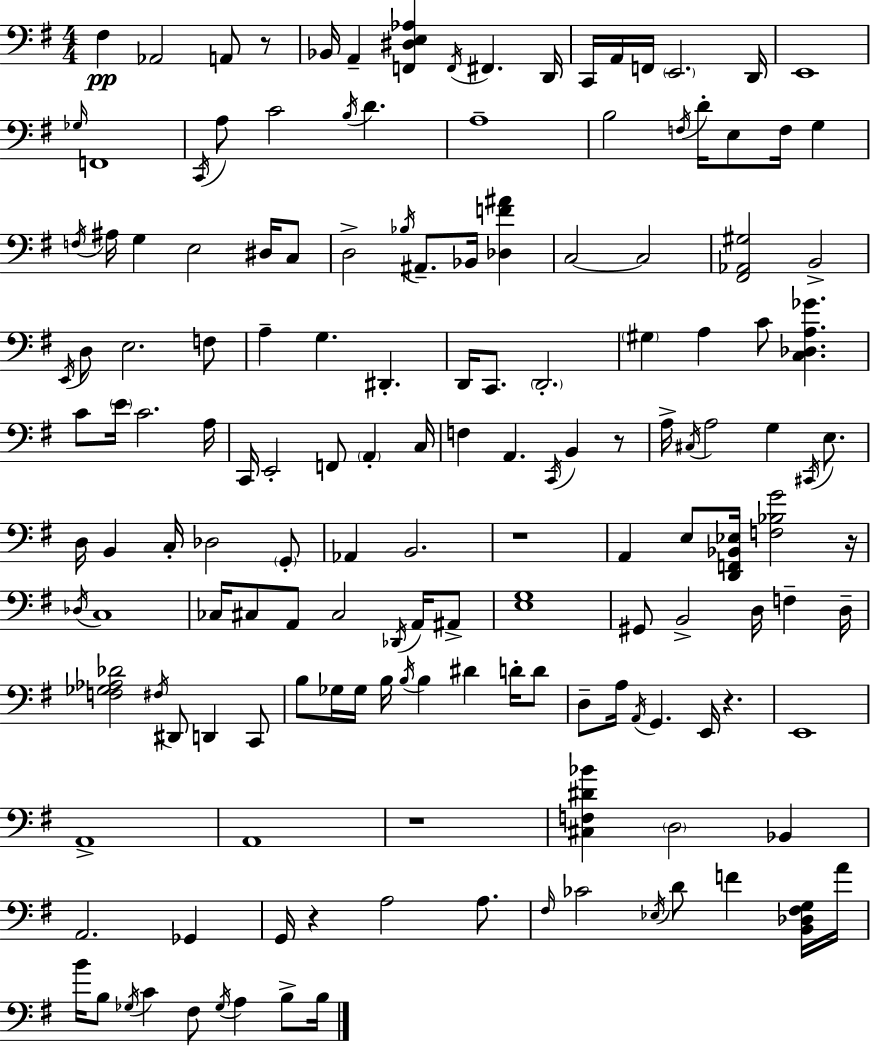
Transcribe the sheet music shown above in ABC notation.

X:1
T:
M:4/4
L:1/8
K:G clef=bass
!pp!F,2 _A,,4 =A,, z | _B,,/2 !tenuto!A,,2 [=F,,^D,E,_A,]2 {/=F,,/2} ^F,,3 =D,,/2 | C,,/2 A,,/2 =F,,/2 E,,6 D,,/2 | E,,8 |
{_G,/2} =F,,8 | {/C,,/2} A, C4 {/B,/2} D3 | !tenuto!A,8 | B,4 {/=F,/2} .D/2 E, =F,/2 G,2 |
{/=F,/2} ^A,/2 G,2 E,4 ^D,/2 C, | !accent!D,4 {/_B,/2} !tenuto!^A,,3/2 _B,,/2 [_D,=F^A]2 | C,4- C,4 | [F,,_A,,^G,]4 !accent!B,,4 |
{/E,,/2} D, E,6 =F, | !tenuto!A,2 G,3 .^D,,3 | D,,/2 C,,3/2 .D,,6 | ^G,2 A,2 C [C,_D,A,_G]3 |
C E/2 C6 A,/2 | C,,/2 .E,,4 =F,, .A,,2 C,/2 | =F,2 A,,3 {/C,,/2} B,,2 z | !accent!A,/2 {/^C,/2} A,4 G,2 {/^C,,/2} E,3/2 |
D,/2 B,,2 .C,/2 _D,4 .G,, | _A,,2 B,,6 | z8 | A,,2 E, [D,,=F,,_B,,_E,]/2 [=F,_B,G]4 z/2 |
{/_D,/2} C,8 | _C,/2 ^C, A,, ^C,4 {/_D,,/2} A,,/2 !accent!^A,, | [E,G,]8 | ^G,, !accent!B,,4 D,/2 !tenuto!=F,2 !tenuto!D,/2 |
[=F,_G,_A,_D]4 {/^F,/2} ^D,, =D,,2 C,, | B, _G,/2 _G,/2 B,/2 {/B,/2} B,2 ^D2 .=D/2 =D | !tenuto!D, A,/2 {/A,,/2} G,,3 E,,/2 z3 | E,,8 |
!accent!A,,8 | A,,8 | z8 | [^C,=F,^D_B]2 =D,4 _B,,2 |
A,,6 _G,,2 | G,,/2 z2 A,4 A,3/2 | {F,/2} _C4 {/_E,/2} D =F2 [B,,_D,^F,G,]/2 A/2 | B/2 B, {/_G,/2} C2 F, {/_G,/2} A,2 !accent!B, B,/2 |]